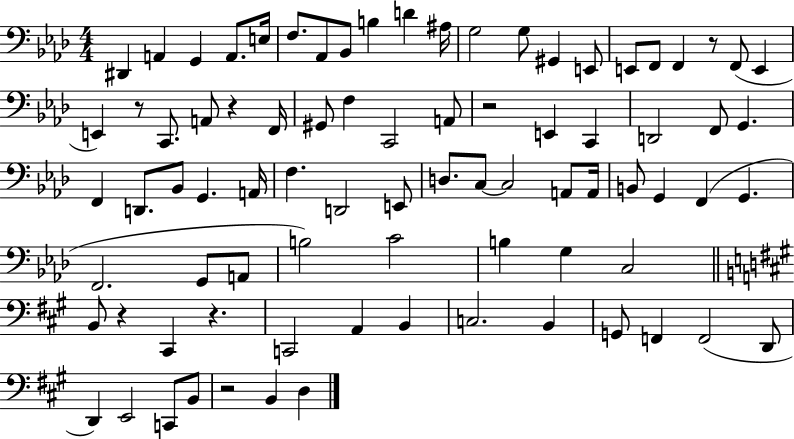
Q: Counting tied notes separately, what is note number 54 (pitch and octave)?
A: B3